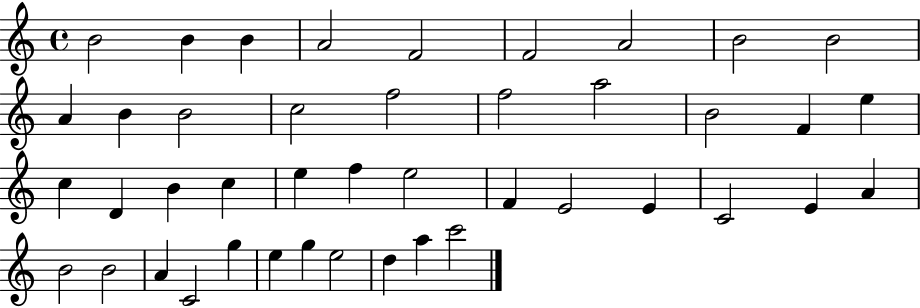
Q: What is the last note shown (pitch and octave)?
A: C6